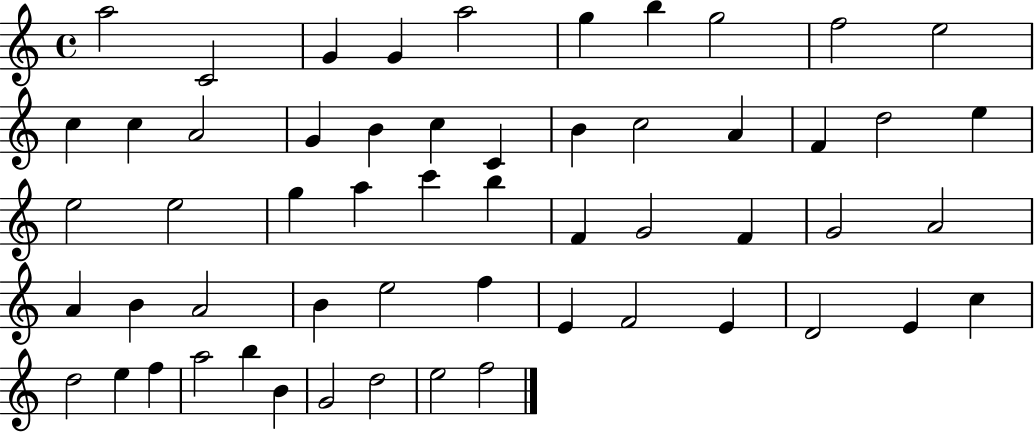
X:1
T:
M:C
L:1/8
K:C
a4 C4 | G2 G2 a4 | g2 b2 g4 | f4 e4 |
c2 c2 A4 | G2 B2 c2 C2 | B2 c4 A2 | F2 d4 e2 |
e4 e4 | g2 a2 c'2 b2 | F2 G4 F2 | G4 A4 |
A2 B2 A4 | B2 e4 f2 | E2 F4 E2 | D4 E2 c2 |
d4 e2 f2 | a4 b2 B2 | G4 d4 | e4 f4 |]